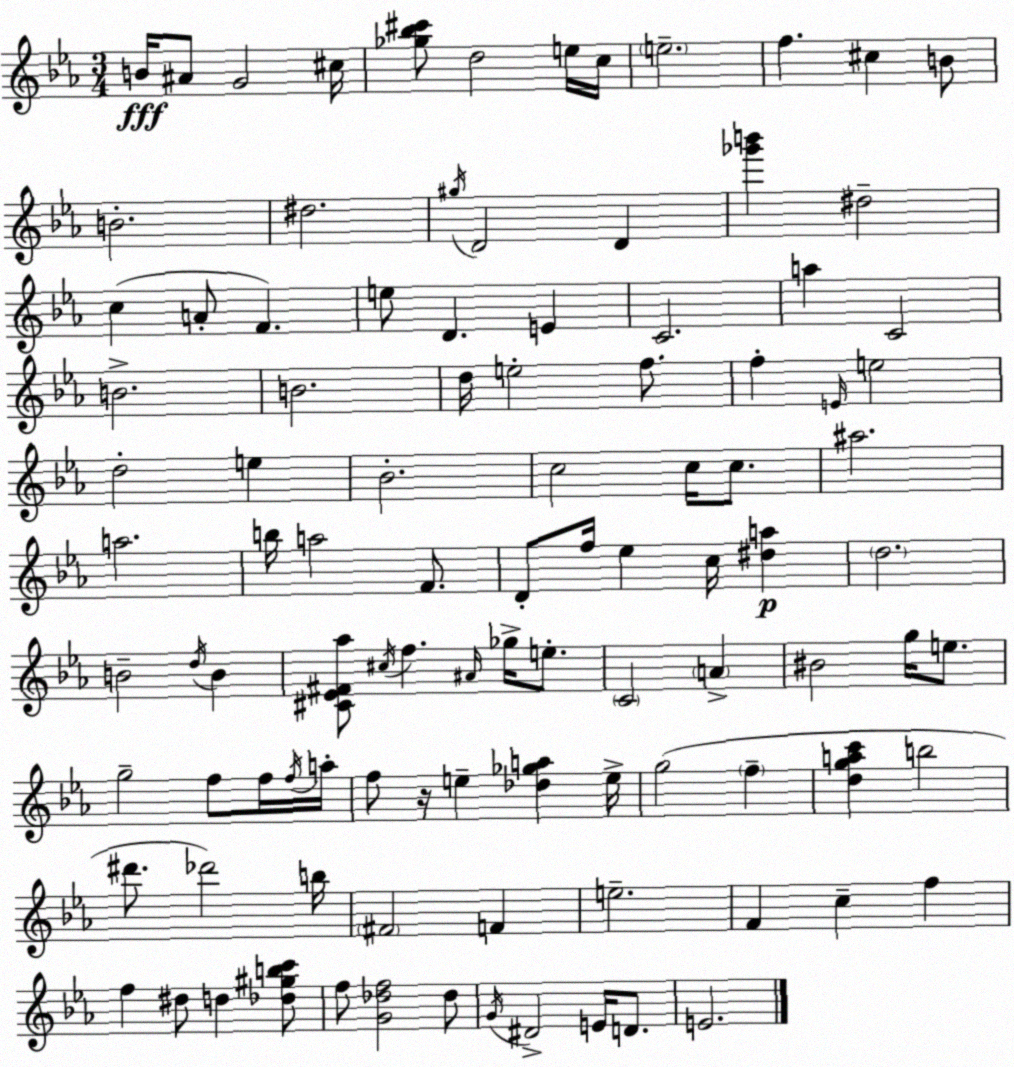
X:1
T:
M:3/4
L:1/8
K:Eb
!fff!=B/2 ^A G4 ^c/2 | [_gb^c'] d4 =e/2 =c/2 | !tenuto!=e6 | f3 ^c2 =B |
.=B6 | ^d6 | {/^g/2} D4 D2 | [_g'=b']2 !tenuto!^d4 |
(c2 .=A F3) | =e D3 =E2 | C6 | =a2 C4 |
!accent!=B6 | =B6 | d/2 .=e4 f3/2 | .f2 {=E/2} =e4 |
.d4 =e2 | .B6 | c4 c/2 c3/2 | ^a6 |
=a6 | =b/2 =a4 F3/2 | .D f/2 e2 c/2 !p![^d=a]2 | d6 |
!tenuto!=B4 {/d/2} =B2 | [^CE^Fa] {/^c/2} =f3 {^A/2} !accent!_g/2 .=e3/2 | C4 !accent!=A2 | ^B4 g/2 =e3/2 |
!tenuto!g4 f f/2 {/f/2} .=a/2 | f z/2 !tenuto!=e2 [_d_g=a]2 !accent!=e/2 | (g4 !tenuto!f2 | [dg=ac']2 =b4 |
^d'3/2 _d'4) =b/2 | ^F4 =F2 | !tenuto!=e6 | F2 !tenuto!c2 f2 |
f2 ^d =d2 [_d^g=bc'] | f [G_df]4 _d | {/G/2} !accent!^D4 =E/2 =D3/2 | =E6 |]